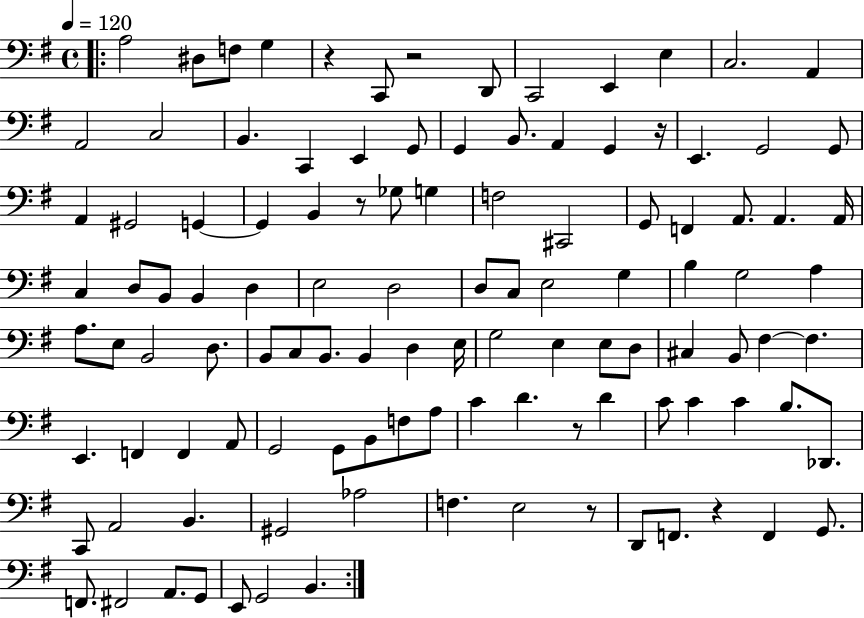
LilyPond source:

{
  \clef bass
  \time 4/4
  \defaultTimeSignature
  \key g \major
  \tempo 4 = 120
  \repeat volta 2 { \bar ".|:" a2 dis8 f8 g4 | r4 c,8 r2 d,8 | c,2 e,4 e4 | c2. a,4 | \break a,2 c2 | b,4. c,4 e,4 g,8 | g,4 b,8. a,4 g,4 r16 | e,4. g,2 g,8 | \break a,4 gis,2 g,4~ | g,4 b,4 r8 ges8 g4 | f2 cis,2 | g,8 f,4 a,8. a,4. a,16 | \break c4 d8 b,8 b,4 d4 | e2 d2 | d8 c8 e2 g4 | b4 g2 a4 | \break a8. e8 b,2 d8. | b,8 c8 b,8. b,4 d4 e16 | g2 e4 e8 d8 | cis4 b,8 fis4~ fis4. | \break e,4. f,4 f,4 a,8 | g,2 g,8 b,8 f8 a8 | c'4 d'4. r8 d'4 | c'8 c'4 c'4 b8. des,8. | \break c,8 a,2 b,4. | gis,2 aes2 | f4. e2 r8 | d,8 f,8. r4 f,4 g,8. | \break f,8. fis,2 a,8. g,8 | e,8 g,2 b,4. | }
}